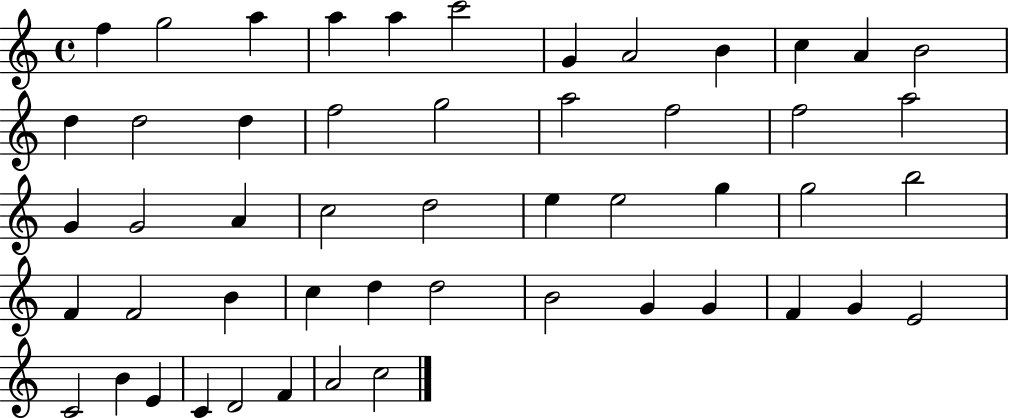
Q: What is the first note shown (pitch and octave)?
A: F5